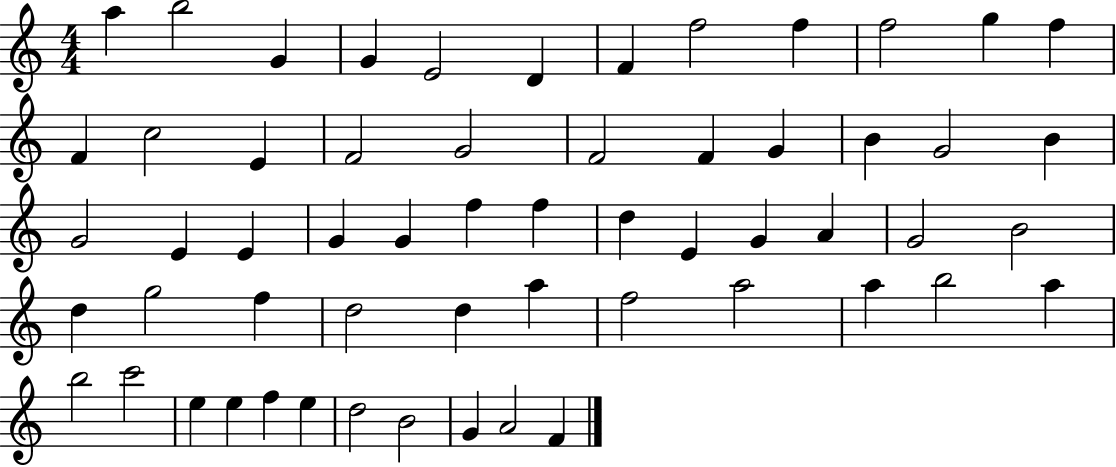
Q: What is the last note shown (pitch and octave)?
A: F4